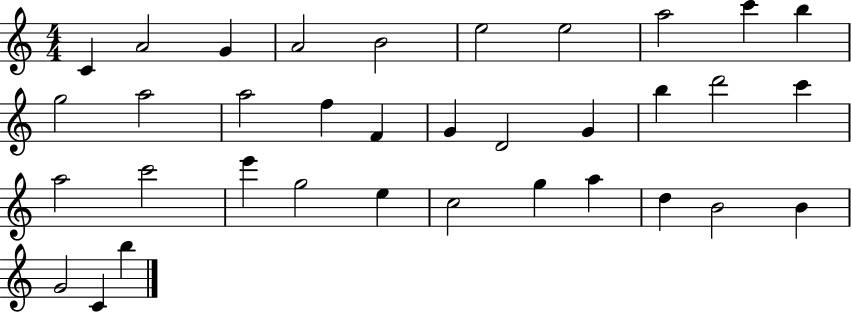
{
  \clef treble
  \numericTimeSignature
  \time 4/4
  \key c \major
  c'4 a'2 g'4 | a'2 b'2 | e''2 e''2 | a''2 c'''4 b''4 | \break g''2 a''2 | a''2 f''4 f'4 | g'4 d'2 g'4 | b''4 d'''2 c'''4 | \break a''2 c'''2 | e'''4 g''2 e''4 | c''2 g''4 a''4 | d''4 b'2 b'4 | \break g'2 c'4 b''4 | \bar "|."
}